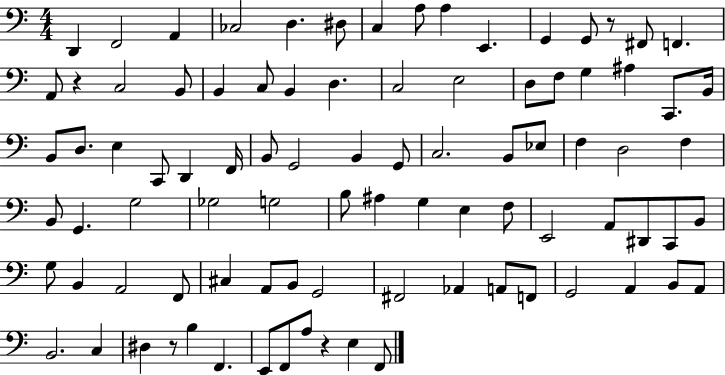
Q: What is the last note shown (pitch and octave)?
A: F2